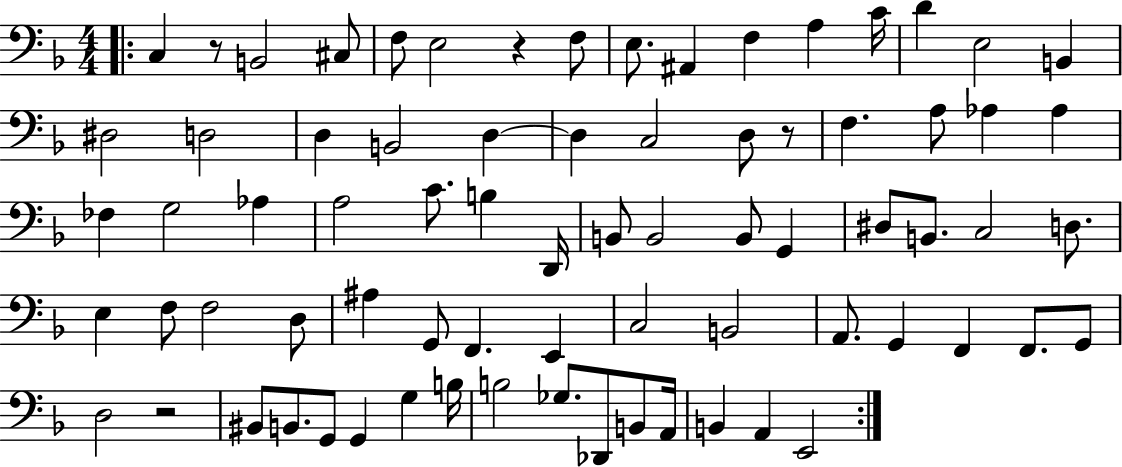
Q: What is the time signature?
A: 4/4